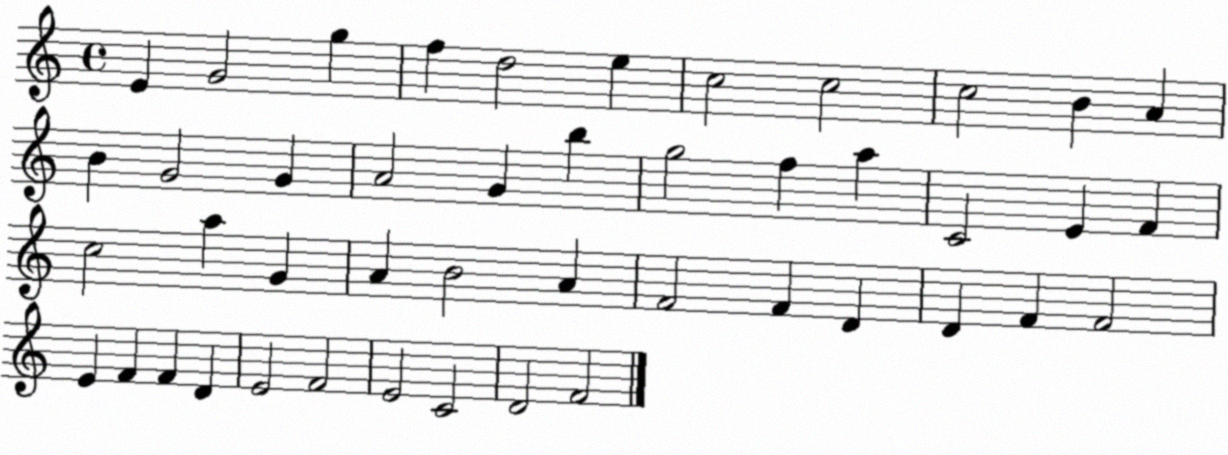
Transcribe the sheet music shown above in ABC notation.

X:1
T:
M:C
L:1/8
K:C
E2 G4 g2 | f2 d4 e2 | c4 c4 | c4 B2 A2 |
B2 G4 G2 | A4 G2 b2 | g4 f2 a2 | C4 E2 F2 |
c4 a2 G2 | A2 B4 A2 | F4 F2 D2 | D2 F2 F4 |
E2 F2 F2 D2 | E4 F4 | E4 C4 | D4 F4 |]